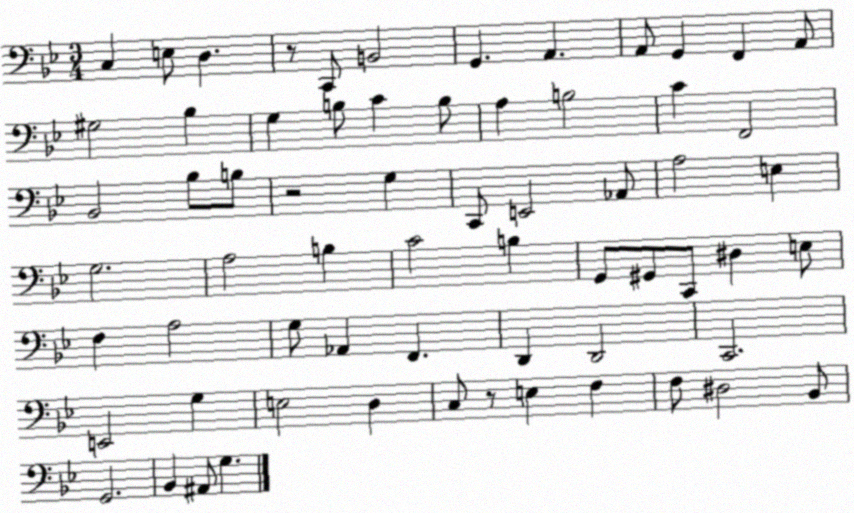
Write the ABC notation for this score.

X:1
T:
M:3/4
L:1/8
K:Bb clef=bass
C,2 =E, D,3 | z C,, =B,,4 | G,,3 A,,3 | A,, G,,2 F,,2 A,, |
^G,4 B,2 | G,2 =B, C2 =B, | A,2 =B,4 | C2 F,,4 |
B,,4 B, =B, | z4 G,2 | C,, =E,,4 _A,, | A,4 =E,2 |
G,6 | A,4 =B,2 | C4 =B,2 | G,, ^G,, C,, ^D,2 =E, |
F,2 A,4 | G, _A,,2 F,,3 | D,,2 D,,4 | C,,6 |
=E,,4 G,2 | =E,4 D,2 | C, z =E,2 F,2 | F, ^D,4 B,, |
G,,6 | B,,2 ^A,, G,3 |]